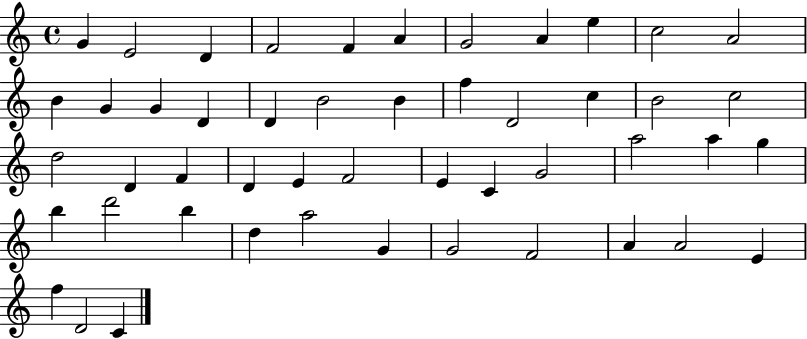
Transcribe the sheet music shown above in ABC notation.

X:1
T:
M:C
L:1/8
K:C
G2 E4 D2 | F4 F2 A2 | G4 A2 e2 | c4 A4 |
B2 G2 G2 D2 | D2 B4 B2 | f2 D4 c2 | B4 c4 |
d4 D2 F2 | D2 E2 F4 | E2 C2 G4 | a4 a2 g2 |
b2 d'4 b2 | d2 a4 G2 | G4 F4 | A2 A4 E2 |
f2 D4 C2 |]